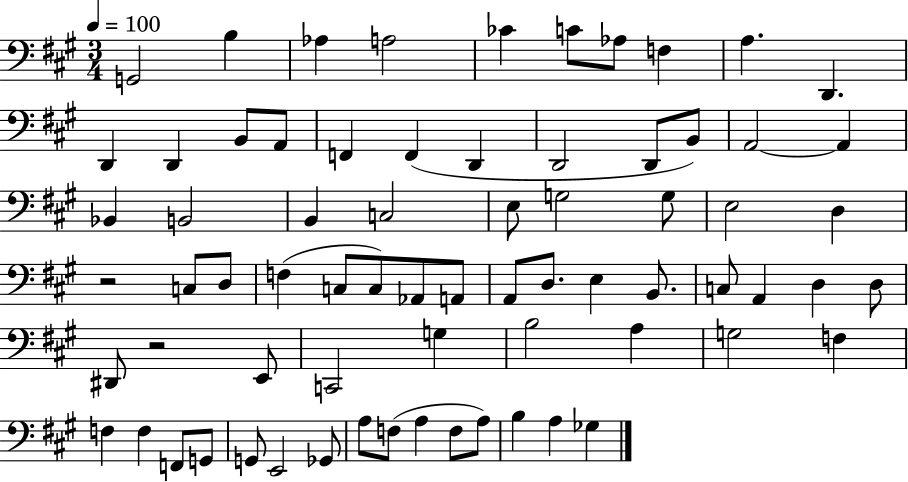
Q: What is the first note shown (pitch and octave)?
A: G2